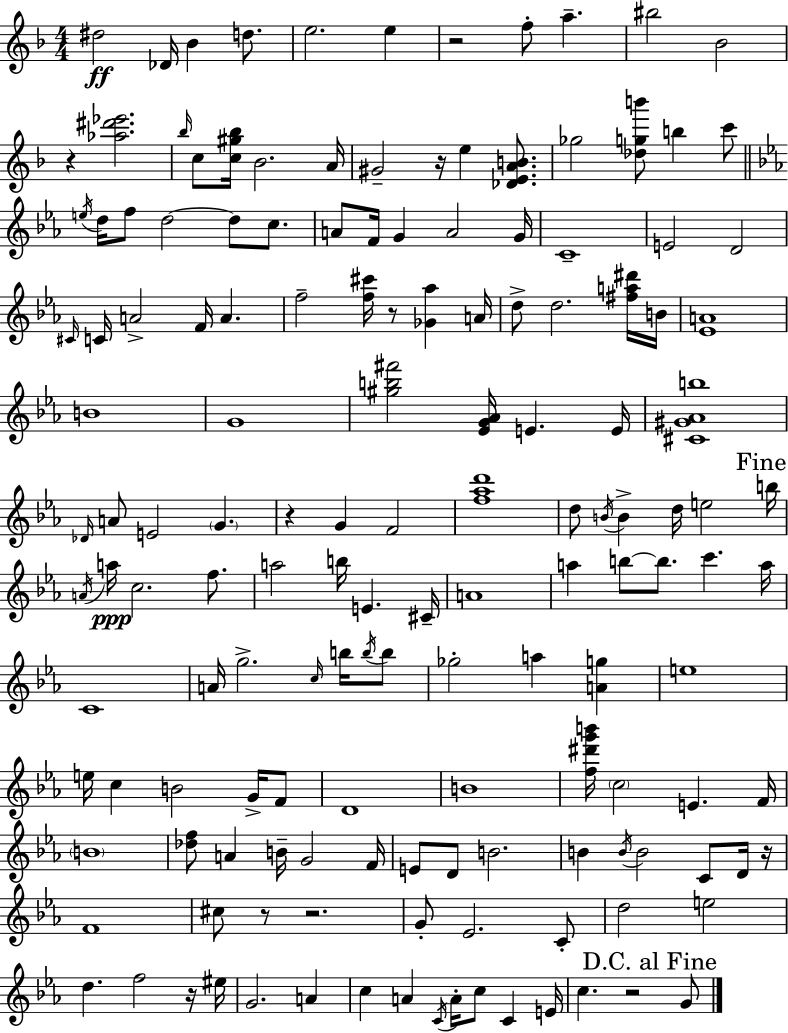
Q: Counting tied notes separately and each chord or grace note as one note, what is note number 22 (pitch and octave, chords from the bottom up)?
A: B5